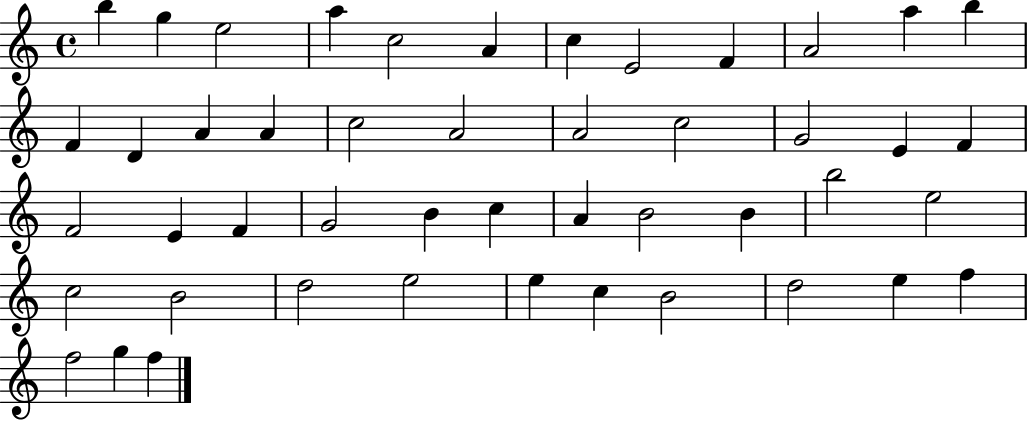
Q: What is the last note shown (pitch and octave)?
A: F5